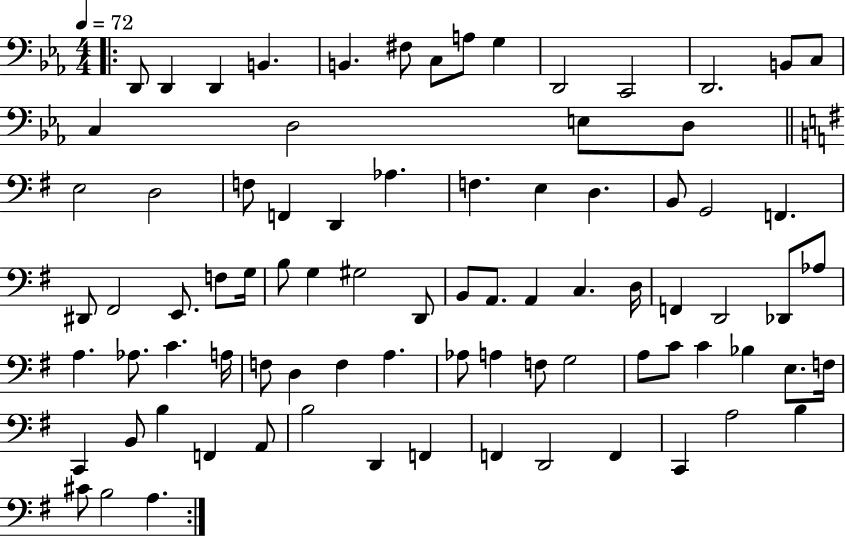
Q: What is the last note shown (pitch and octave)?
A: A3